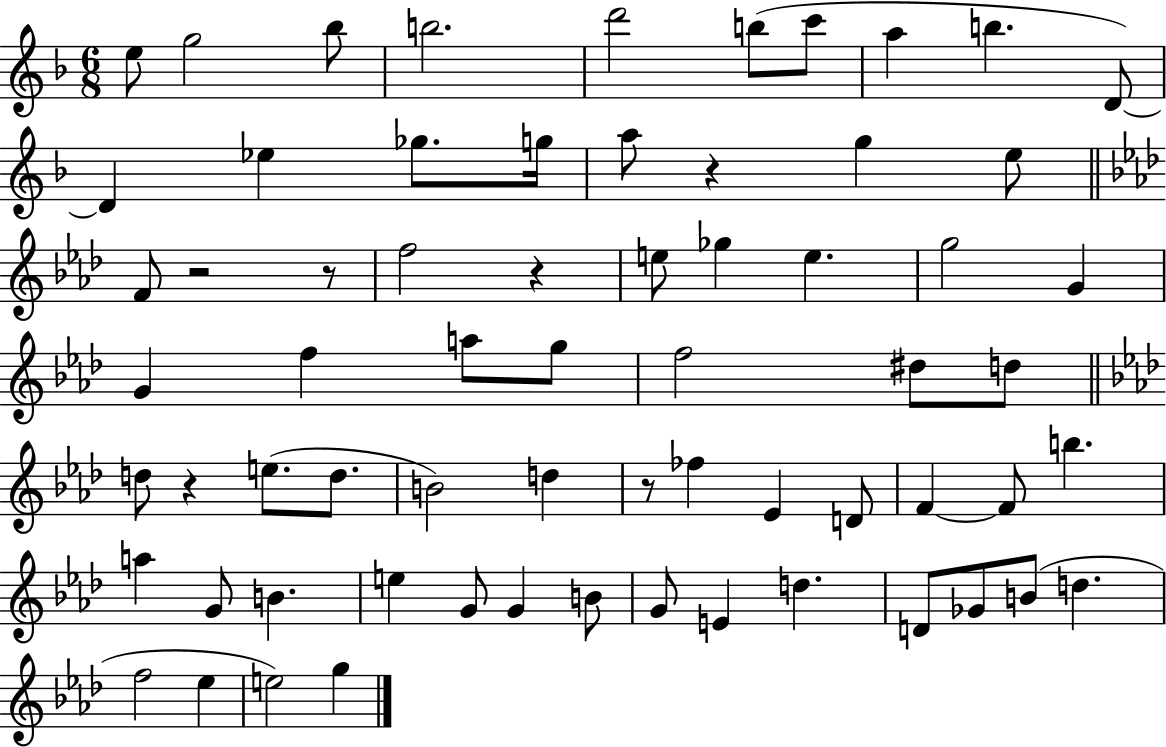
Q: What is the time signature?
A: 6/8